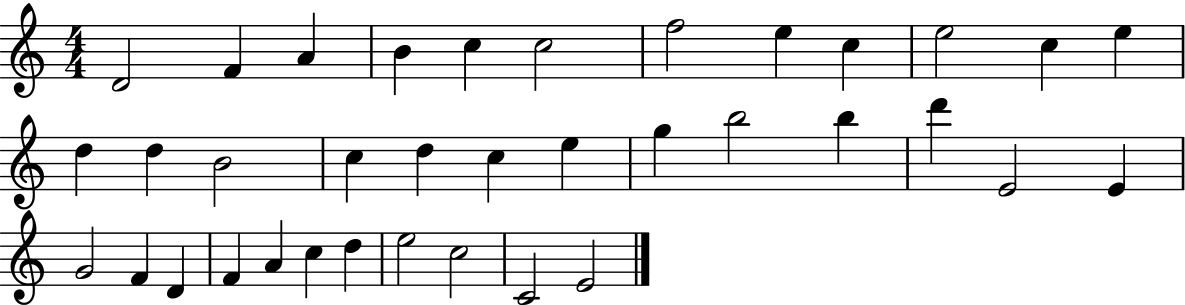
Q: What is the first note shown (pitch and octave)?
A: D4